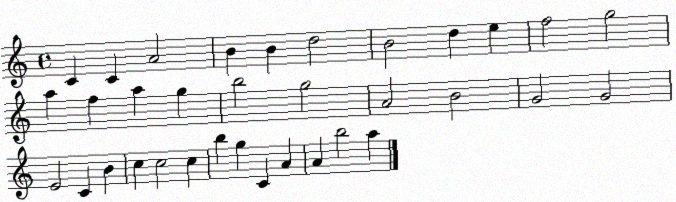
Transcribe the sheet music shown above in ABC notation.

X:1
T:
M:C
L:1/8
K:C
C2 C2 A4 | B2 B2 d4 | B4 d2 e2 | f4 g4 |
a2 f2 a2 g2 | b4 g4 | A4 B4 | G4 G4 |
E4 C2 B2 | c2 c4 c2 | b2 g2 C2 A2 | A2 b4 a2 |]